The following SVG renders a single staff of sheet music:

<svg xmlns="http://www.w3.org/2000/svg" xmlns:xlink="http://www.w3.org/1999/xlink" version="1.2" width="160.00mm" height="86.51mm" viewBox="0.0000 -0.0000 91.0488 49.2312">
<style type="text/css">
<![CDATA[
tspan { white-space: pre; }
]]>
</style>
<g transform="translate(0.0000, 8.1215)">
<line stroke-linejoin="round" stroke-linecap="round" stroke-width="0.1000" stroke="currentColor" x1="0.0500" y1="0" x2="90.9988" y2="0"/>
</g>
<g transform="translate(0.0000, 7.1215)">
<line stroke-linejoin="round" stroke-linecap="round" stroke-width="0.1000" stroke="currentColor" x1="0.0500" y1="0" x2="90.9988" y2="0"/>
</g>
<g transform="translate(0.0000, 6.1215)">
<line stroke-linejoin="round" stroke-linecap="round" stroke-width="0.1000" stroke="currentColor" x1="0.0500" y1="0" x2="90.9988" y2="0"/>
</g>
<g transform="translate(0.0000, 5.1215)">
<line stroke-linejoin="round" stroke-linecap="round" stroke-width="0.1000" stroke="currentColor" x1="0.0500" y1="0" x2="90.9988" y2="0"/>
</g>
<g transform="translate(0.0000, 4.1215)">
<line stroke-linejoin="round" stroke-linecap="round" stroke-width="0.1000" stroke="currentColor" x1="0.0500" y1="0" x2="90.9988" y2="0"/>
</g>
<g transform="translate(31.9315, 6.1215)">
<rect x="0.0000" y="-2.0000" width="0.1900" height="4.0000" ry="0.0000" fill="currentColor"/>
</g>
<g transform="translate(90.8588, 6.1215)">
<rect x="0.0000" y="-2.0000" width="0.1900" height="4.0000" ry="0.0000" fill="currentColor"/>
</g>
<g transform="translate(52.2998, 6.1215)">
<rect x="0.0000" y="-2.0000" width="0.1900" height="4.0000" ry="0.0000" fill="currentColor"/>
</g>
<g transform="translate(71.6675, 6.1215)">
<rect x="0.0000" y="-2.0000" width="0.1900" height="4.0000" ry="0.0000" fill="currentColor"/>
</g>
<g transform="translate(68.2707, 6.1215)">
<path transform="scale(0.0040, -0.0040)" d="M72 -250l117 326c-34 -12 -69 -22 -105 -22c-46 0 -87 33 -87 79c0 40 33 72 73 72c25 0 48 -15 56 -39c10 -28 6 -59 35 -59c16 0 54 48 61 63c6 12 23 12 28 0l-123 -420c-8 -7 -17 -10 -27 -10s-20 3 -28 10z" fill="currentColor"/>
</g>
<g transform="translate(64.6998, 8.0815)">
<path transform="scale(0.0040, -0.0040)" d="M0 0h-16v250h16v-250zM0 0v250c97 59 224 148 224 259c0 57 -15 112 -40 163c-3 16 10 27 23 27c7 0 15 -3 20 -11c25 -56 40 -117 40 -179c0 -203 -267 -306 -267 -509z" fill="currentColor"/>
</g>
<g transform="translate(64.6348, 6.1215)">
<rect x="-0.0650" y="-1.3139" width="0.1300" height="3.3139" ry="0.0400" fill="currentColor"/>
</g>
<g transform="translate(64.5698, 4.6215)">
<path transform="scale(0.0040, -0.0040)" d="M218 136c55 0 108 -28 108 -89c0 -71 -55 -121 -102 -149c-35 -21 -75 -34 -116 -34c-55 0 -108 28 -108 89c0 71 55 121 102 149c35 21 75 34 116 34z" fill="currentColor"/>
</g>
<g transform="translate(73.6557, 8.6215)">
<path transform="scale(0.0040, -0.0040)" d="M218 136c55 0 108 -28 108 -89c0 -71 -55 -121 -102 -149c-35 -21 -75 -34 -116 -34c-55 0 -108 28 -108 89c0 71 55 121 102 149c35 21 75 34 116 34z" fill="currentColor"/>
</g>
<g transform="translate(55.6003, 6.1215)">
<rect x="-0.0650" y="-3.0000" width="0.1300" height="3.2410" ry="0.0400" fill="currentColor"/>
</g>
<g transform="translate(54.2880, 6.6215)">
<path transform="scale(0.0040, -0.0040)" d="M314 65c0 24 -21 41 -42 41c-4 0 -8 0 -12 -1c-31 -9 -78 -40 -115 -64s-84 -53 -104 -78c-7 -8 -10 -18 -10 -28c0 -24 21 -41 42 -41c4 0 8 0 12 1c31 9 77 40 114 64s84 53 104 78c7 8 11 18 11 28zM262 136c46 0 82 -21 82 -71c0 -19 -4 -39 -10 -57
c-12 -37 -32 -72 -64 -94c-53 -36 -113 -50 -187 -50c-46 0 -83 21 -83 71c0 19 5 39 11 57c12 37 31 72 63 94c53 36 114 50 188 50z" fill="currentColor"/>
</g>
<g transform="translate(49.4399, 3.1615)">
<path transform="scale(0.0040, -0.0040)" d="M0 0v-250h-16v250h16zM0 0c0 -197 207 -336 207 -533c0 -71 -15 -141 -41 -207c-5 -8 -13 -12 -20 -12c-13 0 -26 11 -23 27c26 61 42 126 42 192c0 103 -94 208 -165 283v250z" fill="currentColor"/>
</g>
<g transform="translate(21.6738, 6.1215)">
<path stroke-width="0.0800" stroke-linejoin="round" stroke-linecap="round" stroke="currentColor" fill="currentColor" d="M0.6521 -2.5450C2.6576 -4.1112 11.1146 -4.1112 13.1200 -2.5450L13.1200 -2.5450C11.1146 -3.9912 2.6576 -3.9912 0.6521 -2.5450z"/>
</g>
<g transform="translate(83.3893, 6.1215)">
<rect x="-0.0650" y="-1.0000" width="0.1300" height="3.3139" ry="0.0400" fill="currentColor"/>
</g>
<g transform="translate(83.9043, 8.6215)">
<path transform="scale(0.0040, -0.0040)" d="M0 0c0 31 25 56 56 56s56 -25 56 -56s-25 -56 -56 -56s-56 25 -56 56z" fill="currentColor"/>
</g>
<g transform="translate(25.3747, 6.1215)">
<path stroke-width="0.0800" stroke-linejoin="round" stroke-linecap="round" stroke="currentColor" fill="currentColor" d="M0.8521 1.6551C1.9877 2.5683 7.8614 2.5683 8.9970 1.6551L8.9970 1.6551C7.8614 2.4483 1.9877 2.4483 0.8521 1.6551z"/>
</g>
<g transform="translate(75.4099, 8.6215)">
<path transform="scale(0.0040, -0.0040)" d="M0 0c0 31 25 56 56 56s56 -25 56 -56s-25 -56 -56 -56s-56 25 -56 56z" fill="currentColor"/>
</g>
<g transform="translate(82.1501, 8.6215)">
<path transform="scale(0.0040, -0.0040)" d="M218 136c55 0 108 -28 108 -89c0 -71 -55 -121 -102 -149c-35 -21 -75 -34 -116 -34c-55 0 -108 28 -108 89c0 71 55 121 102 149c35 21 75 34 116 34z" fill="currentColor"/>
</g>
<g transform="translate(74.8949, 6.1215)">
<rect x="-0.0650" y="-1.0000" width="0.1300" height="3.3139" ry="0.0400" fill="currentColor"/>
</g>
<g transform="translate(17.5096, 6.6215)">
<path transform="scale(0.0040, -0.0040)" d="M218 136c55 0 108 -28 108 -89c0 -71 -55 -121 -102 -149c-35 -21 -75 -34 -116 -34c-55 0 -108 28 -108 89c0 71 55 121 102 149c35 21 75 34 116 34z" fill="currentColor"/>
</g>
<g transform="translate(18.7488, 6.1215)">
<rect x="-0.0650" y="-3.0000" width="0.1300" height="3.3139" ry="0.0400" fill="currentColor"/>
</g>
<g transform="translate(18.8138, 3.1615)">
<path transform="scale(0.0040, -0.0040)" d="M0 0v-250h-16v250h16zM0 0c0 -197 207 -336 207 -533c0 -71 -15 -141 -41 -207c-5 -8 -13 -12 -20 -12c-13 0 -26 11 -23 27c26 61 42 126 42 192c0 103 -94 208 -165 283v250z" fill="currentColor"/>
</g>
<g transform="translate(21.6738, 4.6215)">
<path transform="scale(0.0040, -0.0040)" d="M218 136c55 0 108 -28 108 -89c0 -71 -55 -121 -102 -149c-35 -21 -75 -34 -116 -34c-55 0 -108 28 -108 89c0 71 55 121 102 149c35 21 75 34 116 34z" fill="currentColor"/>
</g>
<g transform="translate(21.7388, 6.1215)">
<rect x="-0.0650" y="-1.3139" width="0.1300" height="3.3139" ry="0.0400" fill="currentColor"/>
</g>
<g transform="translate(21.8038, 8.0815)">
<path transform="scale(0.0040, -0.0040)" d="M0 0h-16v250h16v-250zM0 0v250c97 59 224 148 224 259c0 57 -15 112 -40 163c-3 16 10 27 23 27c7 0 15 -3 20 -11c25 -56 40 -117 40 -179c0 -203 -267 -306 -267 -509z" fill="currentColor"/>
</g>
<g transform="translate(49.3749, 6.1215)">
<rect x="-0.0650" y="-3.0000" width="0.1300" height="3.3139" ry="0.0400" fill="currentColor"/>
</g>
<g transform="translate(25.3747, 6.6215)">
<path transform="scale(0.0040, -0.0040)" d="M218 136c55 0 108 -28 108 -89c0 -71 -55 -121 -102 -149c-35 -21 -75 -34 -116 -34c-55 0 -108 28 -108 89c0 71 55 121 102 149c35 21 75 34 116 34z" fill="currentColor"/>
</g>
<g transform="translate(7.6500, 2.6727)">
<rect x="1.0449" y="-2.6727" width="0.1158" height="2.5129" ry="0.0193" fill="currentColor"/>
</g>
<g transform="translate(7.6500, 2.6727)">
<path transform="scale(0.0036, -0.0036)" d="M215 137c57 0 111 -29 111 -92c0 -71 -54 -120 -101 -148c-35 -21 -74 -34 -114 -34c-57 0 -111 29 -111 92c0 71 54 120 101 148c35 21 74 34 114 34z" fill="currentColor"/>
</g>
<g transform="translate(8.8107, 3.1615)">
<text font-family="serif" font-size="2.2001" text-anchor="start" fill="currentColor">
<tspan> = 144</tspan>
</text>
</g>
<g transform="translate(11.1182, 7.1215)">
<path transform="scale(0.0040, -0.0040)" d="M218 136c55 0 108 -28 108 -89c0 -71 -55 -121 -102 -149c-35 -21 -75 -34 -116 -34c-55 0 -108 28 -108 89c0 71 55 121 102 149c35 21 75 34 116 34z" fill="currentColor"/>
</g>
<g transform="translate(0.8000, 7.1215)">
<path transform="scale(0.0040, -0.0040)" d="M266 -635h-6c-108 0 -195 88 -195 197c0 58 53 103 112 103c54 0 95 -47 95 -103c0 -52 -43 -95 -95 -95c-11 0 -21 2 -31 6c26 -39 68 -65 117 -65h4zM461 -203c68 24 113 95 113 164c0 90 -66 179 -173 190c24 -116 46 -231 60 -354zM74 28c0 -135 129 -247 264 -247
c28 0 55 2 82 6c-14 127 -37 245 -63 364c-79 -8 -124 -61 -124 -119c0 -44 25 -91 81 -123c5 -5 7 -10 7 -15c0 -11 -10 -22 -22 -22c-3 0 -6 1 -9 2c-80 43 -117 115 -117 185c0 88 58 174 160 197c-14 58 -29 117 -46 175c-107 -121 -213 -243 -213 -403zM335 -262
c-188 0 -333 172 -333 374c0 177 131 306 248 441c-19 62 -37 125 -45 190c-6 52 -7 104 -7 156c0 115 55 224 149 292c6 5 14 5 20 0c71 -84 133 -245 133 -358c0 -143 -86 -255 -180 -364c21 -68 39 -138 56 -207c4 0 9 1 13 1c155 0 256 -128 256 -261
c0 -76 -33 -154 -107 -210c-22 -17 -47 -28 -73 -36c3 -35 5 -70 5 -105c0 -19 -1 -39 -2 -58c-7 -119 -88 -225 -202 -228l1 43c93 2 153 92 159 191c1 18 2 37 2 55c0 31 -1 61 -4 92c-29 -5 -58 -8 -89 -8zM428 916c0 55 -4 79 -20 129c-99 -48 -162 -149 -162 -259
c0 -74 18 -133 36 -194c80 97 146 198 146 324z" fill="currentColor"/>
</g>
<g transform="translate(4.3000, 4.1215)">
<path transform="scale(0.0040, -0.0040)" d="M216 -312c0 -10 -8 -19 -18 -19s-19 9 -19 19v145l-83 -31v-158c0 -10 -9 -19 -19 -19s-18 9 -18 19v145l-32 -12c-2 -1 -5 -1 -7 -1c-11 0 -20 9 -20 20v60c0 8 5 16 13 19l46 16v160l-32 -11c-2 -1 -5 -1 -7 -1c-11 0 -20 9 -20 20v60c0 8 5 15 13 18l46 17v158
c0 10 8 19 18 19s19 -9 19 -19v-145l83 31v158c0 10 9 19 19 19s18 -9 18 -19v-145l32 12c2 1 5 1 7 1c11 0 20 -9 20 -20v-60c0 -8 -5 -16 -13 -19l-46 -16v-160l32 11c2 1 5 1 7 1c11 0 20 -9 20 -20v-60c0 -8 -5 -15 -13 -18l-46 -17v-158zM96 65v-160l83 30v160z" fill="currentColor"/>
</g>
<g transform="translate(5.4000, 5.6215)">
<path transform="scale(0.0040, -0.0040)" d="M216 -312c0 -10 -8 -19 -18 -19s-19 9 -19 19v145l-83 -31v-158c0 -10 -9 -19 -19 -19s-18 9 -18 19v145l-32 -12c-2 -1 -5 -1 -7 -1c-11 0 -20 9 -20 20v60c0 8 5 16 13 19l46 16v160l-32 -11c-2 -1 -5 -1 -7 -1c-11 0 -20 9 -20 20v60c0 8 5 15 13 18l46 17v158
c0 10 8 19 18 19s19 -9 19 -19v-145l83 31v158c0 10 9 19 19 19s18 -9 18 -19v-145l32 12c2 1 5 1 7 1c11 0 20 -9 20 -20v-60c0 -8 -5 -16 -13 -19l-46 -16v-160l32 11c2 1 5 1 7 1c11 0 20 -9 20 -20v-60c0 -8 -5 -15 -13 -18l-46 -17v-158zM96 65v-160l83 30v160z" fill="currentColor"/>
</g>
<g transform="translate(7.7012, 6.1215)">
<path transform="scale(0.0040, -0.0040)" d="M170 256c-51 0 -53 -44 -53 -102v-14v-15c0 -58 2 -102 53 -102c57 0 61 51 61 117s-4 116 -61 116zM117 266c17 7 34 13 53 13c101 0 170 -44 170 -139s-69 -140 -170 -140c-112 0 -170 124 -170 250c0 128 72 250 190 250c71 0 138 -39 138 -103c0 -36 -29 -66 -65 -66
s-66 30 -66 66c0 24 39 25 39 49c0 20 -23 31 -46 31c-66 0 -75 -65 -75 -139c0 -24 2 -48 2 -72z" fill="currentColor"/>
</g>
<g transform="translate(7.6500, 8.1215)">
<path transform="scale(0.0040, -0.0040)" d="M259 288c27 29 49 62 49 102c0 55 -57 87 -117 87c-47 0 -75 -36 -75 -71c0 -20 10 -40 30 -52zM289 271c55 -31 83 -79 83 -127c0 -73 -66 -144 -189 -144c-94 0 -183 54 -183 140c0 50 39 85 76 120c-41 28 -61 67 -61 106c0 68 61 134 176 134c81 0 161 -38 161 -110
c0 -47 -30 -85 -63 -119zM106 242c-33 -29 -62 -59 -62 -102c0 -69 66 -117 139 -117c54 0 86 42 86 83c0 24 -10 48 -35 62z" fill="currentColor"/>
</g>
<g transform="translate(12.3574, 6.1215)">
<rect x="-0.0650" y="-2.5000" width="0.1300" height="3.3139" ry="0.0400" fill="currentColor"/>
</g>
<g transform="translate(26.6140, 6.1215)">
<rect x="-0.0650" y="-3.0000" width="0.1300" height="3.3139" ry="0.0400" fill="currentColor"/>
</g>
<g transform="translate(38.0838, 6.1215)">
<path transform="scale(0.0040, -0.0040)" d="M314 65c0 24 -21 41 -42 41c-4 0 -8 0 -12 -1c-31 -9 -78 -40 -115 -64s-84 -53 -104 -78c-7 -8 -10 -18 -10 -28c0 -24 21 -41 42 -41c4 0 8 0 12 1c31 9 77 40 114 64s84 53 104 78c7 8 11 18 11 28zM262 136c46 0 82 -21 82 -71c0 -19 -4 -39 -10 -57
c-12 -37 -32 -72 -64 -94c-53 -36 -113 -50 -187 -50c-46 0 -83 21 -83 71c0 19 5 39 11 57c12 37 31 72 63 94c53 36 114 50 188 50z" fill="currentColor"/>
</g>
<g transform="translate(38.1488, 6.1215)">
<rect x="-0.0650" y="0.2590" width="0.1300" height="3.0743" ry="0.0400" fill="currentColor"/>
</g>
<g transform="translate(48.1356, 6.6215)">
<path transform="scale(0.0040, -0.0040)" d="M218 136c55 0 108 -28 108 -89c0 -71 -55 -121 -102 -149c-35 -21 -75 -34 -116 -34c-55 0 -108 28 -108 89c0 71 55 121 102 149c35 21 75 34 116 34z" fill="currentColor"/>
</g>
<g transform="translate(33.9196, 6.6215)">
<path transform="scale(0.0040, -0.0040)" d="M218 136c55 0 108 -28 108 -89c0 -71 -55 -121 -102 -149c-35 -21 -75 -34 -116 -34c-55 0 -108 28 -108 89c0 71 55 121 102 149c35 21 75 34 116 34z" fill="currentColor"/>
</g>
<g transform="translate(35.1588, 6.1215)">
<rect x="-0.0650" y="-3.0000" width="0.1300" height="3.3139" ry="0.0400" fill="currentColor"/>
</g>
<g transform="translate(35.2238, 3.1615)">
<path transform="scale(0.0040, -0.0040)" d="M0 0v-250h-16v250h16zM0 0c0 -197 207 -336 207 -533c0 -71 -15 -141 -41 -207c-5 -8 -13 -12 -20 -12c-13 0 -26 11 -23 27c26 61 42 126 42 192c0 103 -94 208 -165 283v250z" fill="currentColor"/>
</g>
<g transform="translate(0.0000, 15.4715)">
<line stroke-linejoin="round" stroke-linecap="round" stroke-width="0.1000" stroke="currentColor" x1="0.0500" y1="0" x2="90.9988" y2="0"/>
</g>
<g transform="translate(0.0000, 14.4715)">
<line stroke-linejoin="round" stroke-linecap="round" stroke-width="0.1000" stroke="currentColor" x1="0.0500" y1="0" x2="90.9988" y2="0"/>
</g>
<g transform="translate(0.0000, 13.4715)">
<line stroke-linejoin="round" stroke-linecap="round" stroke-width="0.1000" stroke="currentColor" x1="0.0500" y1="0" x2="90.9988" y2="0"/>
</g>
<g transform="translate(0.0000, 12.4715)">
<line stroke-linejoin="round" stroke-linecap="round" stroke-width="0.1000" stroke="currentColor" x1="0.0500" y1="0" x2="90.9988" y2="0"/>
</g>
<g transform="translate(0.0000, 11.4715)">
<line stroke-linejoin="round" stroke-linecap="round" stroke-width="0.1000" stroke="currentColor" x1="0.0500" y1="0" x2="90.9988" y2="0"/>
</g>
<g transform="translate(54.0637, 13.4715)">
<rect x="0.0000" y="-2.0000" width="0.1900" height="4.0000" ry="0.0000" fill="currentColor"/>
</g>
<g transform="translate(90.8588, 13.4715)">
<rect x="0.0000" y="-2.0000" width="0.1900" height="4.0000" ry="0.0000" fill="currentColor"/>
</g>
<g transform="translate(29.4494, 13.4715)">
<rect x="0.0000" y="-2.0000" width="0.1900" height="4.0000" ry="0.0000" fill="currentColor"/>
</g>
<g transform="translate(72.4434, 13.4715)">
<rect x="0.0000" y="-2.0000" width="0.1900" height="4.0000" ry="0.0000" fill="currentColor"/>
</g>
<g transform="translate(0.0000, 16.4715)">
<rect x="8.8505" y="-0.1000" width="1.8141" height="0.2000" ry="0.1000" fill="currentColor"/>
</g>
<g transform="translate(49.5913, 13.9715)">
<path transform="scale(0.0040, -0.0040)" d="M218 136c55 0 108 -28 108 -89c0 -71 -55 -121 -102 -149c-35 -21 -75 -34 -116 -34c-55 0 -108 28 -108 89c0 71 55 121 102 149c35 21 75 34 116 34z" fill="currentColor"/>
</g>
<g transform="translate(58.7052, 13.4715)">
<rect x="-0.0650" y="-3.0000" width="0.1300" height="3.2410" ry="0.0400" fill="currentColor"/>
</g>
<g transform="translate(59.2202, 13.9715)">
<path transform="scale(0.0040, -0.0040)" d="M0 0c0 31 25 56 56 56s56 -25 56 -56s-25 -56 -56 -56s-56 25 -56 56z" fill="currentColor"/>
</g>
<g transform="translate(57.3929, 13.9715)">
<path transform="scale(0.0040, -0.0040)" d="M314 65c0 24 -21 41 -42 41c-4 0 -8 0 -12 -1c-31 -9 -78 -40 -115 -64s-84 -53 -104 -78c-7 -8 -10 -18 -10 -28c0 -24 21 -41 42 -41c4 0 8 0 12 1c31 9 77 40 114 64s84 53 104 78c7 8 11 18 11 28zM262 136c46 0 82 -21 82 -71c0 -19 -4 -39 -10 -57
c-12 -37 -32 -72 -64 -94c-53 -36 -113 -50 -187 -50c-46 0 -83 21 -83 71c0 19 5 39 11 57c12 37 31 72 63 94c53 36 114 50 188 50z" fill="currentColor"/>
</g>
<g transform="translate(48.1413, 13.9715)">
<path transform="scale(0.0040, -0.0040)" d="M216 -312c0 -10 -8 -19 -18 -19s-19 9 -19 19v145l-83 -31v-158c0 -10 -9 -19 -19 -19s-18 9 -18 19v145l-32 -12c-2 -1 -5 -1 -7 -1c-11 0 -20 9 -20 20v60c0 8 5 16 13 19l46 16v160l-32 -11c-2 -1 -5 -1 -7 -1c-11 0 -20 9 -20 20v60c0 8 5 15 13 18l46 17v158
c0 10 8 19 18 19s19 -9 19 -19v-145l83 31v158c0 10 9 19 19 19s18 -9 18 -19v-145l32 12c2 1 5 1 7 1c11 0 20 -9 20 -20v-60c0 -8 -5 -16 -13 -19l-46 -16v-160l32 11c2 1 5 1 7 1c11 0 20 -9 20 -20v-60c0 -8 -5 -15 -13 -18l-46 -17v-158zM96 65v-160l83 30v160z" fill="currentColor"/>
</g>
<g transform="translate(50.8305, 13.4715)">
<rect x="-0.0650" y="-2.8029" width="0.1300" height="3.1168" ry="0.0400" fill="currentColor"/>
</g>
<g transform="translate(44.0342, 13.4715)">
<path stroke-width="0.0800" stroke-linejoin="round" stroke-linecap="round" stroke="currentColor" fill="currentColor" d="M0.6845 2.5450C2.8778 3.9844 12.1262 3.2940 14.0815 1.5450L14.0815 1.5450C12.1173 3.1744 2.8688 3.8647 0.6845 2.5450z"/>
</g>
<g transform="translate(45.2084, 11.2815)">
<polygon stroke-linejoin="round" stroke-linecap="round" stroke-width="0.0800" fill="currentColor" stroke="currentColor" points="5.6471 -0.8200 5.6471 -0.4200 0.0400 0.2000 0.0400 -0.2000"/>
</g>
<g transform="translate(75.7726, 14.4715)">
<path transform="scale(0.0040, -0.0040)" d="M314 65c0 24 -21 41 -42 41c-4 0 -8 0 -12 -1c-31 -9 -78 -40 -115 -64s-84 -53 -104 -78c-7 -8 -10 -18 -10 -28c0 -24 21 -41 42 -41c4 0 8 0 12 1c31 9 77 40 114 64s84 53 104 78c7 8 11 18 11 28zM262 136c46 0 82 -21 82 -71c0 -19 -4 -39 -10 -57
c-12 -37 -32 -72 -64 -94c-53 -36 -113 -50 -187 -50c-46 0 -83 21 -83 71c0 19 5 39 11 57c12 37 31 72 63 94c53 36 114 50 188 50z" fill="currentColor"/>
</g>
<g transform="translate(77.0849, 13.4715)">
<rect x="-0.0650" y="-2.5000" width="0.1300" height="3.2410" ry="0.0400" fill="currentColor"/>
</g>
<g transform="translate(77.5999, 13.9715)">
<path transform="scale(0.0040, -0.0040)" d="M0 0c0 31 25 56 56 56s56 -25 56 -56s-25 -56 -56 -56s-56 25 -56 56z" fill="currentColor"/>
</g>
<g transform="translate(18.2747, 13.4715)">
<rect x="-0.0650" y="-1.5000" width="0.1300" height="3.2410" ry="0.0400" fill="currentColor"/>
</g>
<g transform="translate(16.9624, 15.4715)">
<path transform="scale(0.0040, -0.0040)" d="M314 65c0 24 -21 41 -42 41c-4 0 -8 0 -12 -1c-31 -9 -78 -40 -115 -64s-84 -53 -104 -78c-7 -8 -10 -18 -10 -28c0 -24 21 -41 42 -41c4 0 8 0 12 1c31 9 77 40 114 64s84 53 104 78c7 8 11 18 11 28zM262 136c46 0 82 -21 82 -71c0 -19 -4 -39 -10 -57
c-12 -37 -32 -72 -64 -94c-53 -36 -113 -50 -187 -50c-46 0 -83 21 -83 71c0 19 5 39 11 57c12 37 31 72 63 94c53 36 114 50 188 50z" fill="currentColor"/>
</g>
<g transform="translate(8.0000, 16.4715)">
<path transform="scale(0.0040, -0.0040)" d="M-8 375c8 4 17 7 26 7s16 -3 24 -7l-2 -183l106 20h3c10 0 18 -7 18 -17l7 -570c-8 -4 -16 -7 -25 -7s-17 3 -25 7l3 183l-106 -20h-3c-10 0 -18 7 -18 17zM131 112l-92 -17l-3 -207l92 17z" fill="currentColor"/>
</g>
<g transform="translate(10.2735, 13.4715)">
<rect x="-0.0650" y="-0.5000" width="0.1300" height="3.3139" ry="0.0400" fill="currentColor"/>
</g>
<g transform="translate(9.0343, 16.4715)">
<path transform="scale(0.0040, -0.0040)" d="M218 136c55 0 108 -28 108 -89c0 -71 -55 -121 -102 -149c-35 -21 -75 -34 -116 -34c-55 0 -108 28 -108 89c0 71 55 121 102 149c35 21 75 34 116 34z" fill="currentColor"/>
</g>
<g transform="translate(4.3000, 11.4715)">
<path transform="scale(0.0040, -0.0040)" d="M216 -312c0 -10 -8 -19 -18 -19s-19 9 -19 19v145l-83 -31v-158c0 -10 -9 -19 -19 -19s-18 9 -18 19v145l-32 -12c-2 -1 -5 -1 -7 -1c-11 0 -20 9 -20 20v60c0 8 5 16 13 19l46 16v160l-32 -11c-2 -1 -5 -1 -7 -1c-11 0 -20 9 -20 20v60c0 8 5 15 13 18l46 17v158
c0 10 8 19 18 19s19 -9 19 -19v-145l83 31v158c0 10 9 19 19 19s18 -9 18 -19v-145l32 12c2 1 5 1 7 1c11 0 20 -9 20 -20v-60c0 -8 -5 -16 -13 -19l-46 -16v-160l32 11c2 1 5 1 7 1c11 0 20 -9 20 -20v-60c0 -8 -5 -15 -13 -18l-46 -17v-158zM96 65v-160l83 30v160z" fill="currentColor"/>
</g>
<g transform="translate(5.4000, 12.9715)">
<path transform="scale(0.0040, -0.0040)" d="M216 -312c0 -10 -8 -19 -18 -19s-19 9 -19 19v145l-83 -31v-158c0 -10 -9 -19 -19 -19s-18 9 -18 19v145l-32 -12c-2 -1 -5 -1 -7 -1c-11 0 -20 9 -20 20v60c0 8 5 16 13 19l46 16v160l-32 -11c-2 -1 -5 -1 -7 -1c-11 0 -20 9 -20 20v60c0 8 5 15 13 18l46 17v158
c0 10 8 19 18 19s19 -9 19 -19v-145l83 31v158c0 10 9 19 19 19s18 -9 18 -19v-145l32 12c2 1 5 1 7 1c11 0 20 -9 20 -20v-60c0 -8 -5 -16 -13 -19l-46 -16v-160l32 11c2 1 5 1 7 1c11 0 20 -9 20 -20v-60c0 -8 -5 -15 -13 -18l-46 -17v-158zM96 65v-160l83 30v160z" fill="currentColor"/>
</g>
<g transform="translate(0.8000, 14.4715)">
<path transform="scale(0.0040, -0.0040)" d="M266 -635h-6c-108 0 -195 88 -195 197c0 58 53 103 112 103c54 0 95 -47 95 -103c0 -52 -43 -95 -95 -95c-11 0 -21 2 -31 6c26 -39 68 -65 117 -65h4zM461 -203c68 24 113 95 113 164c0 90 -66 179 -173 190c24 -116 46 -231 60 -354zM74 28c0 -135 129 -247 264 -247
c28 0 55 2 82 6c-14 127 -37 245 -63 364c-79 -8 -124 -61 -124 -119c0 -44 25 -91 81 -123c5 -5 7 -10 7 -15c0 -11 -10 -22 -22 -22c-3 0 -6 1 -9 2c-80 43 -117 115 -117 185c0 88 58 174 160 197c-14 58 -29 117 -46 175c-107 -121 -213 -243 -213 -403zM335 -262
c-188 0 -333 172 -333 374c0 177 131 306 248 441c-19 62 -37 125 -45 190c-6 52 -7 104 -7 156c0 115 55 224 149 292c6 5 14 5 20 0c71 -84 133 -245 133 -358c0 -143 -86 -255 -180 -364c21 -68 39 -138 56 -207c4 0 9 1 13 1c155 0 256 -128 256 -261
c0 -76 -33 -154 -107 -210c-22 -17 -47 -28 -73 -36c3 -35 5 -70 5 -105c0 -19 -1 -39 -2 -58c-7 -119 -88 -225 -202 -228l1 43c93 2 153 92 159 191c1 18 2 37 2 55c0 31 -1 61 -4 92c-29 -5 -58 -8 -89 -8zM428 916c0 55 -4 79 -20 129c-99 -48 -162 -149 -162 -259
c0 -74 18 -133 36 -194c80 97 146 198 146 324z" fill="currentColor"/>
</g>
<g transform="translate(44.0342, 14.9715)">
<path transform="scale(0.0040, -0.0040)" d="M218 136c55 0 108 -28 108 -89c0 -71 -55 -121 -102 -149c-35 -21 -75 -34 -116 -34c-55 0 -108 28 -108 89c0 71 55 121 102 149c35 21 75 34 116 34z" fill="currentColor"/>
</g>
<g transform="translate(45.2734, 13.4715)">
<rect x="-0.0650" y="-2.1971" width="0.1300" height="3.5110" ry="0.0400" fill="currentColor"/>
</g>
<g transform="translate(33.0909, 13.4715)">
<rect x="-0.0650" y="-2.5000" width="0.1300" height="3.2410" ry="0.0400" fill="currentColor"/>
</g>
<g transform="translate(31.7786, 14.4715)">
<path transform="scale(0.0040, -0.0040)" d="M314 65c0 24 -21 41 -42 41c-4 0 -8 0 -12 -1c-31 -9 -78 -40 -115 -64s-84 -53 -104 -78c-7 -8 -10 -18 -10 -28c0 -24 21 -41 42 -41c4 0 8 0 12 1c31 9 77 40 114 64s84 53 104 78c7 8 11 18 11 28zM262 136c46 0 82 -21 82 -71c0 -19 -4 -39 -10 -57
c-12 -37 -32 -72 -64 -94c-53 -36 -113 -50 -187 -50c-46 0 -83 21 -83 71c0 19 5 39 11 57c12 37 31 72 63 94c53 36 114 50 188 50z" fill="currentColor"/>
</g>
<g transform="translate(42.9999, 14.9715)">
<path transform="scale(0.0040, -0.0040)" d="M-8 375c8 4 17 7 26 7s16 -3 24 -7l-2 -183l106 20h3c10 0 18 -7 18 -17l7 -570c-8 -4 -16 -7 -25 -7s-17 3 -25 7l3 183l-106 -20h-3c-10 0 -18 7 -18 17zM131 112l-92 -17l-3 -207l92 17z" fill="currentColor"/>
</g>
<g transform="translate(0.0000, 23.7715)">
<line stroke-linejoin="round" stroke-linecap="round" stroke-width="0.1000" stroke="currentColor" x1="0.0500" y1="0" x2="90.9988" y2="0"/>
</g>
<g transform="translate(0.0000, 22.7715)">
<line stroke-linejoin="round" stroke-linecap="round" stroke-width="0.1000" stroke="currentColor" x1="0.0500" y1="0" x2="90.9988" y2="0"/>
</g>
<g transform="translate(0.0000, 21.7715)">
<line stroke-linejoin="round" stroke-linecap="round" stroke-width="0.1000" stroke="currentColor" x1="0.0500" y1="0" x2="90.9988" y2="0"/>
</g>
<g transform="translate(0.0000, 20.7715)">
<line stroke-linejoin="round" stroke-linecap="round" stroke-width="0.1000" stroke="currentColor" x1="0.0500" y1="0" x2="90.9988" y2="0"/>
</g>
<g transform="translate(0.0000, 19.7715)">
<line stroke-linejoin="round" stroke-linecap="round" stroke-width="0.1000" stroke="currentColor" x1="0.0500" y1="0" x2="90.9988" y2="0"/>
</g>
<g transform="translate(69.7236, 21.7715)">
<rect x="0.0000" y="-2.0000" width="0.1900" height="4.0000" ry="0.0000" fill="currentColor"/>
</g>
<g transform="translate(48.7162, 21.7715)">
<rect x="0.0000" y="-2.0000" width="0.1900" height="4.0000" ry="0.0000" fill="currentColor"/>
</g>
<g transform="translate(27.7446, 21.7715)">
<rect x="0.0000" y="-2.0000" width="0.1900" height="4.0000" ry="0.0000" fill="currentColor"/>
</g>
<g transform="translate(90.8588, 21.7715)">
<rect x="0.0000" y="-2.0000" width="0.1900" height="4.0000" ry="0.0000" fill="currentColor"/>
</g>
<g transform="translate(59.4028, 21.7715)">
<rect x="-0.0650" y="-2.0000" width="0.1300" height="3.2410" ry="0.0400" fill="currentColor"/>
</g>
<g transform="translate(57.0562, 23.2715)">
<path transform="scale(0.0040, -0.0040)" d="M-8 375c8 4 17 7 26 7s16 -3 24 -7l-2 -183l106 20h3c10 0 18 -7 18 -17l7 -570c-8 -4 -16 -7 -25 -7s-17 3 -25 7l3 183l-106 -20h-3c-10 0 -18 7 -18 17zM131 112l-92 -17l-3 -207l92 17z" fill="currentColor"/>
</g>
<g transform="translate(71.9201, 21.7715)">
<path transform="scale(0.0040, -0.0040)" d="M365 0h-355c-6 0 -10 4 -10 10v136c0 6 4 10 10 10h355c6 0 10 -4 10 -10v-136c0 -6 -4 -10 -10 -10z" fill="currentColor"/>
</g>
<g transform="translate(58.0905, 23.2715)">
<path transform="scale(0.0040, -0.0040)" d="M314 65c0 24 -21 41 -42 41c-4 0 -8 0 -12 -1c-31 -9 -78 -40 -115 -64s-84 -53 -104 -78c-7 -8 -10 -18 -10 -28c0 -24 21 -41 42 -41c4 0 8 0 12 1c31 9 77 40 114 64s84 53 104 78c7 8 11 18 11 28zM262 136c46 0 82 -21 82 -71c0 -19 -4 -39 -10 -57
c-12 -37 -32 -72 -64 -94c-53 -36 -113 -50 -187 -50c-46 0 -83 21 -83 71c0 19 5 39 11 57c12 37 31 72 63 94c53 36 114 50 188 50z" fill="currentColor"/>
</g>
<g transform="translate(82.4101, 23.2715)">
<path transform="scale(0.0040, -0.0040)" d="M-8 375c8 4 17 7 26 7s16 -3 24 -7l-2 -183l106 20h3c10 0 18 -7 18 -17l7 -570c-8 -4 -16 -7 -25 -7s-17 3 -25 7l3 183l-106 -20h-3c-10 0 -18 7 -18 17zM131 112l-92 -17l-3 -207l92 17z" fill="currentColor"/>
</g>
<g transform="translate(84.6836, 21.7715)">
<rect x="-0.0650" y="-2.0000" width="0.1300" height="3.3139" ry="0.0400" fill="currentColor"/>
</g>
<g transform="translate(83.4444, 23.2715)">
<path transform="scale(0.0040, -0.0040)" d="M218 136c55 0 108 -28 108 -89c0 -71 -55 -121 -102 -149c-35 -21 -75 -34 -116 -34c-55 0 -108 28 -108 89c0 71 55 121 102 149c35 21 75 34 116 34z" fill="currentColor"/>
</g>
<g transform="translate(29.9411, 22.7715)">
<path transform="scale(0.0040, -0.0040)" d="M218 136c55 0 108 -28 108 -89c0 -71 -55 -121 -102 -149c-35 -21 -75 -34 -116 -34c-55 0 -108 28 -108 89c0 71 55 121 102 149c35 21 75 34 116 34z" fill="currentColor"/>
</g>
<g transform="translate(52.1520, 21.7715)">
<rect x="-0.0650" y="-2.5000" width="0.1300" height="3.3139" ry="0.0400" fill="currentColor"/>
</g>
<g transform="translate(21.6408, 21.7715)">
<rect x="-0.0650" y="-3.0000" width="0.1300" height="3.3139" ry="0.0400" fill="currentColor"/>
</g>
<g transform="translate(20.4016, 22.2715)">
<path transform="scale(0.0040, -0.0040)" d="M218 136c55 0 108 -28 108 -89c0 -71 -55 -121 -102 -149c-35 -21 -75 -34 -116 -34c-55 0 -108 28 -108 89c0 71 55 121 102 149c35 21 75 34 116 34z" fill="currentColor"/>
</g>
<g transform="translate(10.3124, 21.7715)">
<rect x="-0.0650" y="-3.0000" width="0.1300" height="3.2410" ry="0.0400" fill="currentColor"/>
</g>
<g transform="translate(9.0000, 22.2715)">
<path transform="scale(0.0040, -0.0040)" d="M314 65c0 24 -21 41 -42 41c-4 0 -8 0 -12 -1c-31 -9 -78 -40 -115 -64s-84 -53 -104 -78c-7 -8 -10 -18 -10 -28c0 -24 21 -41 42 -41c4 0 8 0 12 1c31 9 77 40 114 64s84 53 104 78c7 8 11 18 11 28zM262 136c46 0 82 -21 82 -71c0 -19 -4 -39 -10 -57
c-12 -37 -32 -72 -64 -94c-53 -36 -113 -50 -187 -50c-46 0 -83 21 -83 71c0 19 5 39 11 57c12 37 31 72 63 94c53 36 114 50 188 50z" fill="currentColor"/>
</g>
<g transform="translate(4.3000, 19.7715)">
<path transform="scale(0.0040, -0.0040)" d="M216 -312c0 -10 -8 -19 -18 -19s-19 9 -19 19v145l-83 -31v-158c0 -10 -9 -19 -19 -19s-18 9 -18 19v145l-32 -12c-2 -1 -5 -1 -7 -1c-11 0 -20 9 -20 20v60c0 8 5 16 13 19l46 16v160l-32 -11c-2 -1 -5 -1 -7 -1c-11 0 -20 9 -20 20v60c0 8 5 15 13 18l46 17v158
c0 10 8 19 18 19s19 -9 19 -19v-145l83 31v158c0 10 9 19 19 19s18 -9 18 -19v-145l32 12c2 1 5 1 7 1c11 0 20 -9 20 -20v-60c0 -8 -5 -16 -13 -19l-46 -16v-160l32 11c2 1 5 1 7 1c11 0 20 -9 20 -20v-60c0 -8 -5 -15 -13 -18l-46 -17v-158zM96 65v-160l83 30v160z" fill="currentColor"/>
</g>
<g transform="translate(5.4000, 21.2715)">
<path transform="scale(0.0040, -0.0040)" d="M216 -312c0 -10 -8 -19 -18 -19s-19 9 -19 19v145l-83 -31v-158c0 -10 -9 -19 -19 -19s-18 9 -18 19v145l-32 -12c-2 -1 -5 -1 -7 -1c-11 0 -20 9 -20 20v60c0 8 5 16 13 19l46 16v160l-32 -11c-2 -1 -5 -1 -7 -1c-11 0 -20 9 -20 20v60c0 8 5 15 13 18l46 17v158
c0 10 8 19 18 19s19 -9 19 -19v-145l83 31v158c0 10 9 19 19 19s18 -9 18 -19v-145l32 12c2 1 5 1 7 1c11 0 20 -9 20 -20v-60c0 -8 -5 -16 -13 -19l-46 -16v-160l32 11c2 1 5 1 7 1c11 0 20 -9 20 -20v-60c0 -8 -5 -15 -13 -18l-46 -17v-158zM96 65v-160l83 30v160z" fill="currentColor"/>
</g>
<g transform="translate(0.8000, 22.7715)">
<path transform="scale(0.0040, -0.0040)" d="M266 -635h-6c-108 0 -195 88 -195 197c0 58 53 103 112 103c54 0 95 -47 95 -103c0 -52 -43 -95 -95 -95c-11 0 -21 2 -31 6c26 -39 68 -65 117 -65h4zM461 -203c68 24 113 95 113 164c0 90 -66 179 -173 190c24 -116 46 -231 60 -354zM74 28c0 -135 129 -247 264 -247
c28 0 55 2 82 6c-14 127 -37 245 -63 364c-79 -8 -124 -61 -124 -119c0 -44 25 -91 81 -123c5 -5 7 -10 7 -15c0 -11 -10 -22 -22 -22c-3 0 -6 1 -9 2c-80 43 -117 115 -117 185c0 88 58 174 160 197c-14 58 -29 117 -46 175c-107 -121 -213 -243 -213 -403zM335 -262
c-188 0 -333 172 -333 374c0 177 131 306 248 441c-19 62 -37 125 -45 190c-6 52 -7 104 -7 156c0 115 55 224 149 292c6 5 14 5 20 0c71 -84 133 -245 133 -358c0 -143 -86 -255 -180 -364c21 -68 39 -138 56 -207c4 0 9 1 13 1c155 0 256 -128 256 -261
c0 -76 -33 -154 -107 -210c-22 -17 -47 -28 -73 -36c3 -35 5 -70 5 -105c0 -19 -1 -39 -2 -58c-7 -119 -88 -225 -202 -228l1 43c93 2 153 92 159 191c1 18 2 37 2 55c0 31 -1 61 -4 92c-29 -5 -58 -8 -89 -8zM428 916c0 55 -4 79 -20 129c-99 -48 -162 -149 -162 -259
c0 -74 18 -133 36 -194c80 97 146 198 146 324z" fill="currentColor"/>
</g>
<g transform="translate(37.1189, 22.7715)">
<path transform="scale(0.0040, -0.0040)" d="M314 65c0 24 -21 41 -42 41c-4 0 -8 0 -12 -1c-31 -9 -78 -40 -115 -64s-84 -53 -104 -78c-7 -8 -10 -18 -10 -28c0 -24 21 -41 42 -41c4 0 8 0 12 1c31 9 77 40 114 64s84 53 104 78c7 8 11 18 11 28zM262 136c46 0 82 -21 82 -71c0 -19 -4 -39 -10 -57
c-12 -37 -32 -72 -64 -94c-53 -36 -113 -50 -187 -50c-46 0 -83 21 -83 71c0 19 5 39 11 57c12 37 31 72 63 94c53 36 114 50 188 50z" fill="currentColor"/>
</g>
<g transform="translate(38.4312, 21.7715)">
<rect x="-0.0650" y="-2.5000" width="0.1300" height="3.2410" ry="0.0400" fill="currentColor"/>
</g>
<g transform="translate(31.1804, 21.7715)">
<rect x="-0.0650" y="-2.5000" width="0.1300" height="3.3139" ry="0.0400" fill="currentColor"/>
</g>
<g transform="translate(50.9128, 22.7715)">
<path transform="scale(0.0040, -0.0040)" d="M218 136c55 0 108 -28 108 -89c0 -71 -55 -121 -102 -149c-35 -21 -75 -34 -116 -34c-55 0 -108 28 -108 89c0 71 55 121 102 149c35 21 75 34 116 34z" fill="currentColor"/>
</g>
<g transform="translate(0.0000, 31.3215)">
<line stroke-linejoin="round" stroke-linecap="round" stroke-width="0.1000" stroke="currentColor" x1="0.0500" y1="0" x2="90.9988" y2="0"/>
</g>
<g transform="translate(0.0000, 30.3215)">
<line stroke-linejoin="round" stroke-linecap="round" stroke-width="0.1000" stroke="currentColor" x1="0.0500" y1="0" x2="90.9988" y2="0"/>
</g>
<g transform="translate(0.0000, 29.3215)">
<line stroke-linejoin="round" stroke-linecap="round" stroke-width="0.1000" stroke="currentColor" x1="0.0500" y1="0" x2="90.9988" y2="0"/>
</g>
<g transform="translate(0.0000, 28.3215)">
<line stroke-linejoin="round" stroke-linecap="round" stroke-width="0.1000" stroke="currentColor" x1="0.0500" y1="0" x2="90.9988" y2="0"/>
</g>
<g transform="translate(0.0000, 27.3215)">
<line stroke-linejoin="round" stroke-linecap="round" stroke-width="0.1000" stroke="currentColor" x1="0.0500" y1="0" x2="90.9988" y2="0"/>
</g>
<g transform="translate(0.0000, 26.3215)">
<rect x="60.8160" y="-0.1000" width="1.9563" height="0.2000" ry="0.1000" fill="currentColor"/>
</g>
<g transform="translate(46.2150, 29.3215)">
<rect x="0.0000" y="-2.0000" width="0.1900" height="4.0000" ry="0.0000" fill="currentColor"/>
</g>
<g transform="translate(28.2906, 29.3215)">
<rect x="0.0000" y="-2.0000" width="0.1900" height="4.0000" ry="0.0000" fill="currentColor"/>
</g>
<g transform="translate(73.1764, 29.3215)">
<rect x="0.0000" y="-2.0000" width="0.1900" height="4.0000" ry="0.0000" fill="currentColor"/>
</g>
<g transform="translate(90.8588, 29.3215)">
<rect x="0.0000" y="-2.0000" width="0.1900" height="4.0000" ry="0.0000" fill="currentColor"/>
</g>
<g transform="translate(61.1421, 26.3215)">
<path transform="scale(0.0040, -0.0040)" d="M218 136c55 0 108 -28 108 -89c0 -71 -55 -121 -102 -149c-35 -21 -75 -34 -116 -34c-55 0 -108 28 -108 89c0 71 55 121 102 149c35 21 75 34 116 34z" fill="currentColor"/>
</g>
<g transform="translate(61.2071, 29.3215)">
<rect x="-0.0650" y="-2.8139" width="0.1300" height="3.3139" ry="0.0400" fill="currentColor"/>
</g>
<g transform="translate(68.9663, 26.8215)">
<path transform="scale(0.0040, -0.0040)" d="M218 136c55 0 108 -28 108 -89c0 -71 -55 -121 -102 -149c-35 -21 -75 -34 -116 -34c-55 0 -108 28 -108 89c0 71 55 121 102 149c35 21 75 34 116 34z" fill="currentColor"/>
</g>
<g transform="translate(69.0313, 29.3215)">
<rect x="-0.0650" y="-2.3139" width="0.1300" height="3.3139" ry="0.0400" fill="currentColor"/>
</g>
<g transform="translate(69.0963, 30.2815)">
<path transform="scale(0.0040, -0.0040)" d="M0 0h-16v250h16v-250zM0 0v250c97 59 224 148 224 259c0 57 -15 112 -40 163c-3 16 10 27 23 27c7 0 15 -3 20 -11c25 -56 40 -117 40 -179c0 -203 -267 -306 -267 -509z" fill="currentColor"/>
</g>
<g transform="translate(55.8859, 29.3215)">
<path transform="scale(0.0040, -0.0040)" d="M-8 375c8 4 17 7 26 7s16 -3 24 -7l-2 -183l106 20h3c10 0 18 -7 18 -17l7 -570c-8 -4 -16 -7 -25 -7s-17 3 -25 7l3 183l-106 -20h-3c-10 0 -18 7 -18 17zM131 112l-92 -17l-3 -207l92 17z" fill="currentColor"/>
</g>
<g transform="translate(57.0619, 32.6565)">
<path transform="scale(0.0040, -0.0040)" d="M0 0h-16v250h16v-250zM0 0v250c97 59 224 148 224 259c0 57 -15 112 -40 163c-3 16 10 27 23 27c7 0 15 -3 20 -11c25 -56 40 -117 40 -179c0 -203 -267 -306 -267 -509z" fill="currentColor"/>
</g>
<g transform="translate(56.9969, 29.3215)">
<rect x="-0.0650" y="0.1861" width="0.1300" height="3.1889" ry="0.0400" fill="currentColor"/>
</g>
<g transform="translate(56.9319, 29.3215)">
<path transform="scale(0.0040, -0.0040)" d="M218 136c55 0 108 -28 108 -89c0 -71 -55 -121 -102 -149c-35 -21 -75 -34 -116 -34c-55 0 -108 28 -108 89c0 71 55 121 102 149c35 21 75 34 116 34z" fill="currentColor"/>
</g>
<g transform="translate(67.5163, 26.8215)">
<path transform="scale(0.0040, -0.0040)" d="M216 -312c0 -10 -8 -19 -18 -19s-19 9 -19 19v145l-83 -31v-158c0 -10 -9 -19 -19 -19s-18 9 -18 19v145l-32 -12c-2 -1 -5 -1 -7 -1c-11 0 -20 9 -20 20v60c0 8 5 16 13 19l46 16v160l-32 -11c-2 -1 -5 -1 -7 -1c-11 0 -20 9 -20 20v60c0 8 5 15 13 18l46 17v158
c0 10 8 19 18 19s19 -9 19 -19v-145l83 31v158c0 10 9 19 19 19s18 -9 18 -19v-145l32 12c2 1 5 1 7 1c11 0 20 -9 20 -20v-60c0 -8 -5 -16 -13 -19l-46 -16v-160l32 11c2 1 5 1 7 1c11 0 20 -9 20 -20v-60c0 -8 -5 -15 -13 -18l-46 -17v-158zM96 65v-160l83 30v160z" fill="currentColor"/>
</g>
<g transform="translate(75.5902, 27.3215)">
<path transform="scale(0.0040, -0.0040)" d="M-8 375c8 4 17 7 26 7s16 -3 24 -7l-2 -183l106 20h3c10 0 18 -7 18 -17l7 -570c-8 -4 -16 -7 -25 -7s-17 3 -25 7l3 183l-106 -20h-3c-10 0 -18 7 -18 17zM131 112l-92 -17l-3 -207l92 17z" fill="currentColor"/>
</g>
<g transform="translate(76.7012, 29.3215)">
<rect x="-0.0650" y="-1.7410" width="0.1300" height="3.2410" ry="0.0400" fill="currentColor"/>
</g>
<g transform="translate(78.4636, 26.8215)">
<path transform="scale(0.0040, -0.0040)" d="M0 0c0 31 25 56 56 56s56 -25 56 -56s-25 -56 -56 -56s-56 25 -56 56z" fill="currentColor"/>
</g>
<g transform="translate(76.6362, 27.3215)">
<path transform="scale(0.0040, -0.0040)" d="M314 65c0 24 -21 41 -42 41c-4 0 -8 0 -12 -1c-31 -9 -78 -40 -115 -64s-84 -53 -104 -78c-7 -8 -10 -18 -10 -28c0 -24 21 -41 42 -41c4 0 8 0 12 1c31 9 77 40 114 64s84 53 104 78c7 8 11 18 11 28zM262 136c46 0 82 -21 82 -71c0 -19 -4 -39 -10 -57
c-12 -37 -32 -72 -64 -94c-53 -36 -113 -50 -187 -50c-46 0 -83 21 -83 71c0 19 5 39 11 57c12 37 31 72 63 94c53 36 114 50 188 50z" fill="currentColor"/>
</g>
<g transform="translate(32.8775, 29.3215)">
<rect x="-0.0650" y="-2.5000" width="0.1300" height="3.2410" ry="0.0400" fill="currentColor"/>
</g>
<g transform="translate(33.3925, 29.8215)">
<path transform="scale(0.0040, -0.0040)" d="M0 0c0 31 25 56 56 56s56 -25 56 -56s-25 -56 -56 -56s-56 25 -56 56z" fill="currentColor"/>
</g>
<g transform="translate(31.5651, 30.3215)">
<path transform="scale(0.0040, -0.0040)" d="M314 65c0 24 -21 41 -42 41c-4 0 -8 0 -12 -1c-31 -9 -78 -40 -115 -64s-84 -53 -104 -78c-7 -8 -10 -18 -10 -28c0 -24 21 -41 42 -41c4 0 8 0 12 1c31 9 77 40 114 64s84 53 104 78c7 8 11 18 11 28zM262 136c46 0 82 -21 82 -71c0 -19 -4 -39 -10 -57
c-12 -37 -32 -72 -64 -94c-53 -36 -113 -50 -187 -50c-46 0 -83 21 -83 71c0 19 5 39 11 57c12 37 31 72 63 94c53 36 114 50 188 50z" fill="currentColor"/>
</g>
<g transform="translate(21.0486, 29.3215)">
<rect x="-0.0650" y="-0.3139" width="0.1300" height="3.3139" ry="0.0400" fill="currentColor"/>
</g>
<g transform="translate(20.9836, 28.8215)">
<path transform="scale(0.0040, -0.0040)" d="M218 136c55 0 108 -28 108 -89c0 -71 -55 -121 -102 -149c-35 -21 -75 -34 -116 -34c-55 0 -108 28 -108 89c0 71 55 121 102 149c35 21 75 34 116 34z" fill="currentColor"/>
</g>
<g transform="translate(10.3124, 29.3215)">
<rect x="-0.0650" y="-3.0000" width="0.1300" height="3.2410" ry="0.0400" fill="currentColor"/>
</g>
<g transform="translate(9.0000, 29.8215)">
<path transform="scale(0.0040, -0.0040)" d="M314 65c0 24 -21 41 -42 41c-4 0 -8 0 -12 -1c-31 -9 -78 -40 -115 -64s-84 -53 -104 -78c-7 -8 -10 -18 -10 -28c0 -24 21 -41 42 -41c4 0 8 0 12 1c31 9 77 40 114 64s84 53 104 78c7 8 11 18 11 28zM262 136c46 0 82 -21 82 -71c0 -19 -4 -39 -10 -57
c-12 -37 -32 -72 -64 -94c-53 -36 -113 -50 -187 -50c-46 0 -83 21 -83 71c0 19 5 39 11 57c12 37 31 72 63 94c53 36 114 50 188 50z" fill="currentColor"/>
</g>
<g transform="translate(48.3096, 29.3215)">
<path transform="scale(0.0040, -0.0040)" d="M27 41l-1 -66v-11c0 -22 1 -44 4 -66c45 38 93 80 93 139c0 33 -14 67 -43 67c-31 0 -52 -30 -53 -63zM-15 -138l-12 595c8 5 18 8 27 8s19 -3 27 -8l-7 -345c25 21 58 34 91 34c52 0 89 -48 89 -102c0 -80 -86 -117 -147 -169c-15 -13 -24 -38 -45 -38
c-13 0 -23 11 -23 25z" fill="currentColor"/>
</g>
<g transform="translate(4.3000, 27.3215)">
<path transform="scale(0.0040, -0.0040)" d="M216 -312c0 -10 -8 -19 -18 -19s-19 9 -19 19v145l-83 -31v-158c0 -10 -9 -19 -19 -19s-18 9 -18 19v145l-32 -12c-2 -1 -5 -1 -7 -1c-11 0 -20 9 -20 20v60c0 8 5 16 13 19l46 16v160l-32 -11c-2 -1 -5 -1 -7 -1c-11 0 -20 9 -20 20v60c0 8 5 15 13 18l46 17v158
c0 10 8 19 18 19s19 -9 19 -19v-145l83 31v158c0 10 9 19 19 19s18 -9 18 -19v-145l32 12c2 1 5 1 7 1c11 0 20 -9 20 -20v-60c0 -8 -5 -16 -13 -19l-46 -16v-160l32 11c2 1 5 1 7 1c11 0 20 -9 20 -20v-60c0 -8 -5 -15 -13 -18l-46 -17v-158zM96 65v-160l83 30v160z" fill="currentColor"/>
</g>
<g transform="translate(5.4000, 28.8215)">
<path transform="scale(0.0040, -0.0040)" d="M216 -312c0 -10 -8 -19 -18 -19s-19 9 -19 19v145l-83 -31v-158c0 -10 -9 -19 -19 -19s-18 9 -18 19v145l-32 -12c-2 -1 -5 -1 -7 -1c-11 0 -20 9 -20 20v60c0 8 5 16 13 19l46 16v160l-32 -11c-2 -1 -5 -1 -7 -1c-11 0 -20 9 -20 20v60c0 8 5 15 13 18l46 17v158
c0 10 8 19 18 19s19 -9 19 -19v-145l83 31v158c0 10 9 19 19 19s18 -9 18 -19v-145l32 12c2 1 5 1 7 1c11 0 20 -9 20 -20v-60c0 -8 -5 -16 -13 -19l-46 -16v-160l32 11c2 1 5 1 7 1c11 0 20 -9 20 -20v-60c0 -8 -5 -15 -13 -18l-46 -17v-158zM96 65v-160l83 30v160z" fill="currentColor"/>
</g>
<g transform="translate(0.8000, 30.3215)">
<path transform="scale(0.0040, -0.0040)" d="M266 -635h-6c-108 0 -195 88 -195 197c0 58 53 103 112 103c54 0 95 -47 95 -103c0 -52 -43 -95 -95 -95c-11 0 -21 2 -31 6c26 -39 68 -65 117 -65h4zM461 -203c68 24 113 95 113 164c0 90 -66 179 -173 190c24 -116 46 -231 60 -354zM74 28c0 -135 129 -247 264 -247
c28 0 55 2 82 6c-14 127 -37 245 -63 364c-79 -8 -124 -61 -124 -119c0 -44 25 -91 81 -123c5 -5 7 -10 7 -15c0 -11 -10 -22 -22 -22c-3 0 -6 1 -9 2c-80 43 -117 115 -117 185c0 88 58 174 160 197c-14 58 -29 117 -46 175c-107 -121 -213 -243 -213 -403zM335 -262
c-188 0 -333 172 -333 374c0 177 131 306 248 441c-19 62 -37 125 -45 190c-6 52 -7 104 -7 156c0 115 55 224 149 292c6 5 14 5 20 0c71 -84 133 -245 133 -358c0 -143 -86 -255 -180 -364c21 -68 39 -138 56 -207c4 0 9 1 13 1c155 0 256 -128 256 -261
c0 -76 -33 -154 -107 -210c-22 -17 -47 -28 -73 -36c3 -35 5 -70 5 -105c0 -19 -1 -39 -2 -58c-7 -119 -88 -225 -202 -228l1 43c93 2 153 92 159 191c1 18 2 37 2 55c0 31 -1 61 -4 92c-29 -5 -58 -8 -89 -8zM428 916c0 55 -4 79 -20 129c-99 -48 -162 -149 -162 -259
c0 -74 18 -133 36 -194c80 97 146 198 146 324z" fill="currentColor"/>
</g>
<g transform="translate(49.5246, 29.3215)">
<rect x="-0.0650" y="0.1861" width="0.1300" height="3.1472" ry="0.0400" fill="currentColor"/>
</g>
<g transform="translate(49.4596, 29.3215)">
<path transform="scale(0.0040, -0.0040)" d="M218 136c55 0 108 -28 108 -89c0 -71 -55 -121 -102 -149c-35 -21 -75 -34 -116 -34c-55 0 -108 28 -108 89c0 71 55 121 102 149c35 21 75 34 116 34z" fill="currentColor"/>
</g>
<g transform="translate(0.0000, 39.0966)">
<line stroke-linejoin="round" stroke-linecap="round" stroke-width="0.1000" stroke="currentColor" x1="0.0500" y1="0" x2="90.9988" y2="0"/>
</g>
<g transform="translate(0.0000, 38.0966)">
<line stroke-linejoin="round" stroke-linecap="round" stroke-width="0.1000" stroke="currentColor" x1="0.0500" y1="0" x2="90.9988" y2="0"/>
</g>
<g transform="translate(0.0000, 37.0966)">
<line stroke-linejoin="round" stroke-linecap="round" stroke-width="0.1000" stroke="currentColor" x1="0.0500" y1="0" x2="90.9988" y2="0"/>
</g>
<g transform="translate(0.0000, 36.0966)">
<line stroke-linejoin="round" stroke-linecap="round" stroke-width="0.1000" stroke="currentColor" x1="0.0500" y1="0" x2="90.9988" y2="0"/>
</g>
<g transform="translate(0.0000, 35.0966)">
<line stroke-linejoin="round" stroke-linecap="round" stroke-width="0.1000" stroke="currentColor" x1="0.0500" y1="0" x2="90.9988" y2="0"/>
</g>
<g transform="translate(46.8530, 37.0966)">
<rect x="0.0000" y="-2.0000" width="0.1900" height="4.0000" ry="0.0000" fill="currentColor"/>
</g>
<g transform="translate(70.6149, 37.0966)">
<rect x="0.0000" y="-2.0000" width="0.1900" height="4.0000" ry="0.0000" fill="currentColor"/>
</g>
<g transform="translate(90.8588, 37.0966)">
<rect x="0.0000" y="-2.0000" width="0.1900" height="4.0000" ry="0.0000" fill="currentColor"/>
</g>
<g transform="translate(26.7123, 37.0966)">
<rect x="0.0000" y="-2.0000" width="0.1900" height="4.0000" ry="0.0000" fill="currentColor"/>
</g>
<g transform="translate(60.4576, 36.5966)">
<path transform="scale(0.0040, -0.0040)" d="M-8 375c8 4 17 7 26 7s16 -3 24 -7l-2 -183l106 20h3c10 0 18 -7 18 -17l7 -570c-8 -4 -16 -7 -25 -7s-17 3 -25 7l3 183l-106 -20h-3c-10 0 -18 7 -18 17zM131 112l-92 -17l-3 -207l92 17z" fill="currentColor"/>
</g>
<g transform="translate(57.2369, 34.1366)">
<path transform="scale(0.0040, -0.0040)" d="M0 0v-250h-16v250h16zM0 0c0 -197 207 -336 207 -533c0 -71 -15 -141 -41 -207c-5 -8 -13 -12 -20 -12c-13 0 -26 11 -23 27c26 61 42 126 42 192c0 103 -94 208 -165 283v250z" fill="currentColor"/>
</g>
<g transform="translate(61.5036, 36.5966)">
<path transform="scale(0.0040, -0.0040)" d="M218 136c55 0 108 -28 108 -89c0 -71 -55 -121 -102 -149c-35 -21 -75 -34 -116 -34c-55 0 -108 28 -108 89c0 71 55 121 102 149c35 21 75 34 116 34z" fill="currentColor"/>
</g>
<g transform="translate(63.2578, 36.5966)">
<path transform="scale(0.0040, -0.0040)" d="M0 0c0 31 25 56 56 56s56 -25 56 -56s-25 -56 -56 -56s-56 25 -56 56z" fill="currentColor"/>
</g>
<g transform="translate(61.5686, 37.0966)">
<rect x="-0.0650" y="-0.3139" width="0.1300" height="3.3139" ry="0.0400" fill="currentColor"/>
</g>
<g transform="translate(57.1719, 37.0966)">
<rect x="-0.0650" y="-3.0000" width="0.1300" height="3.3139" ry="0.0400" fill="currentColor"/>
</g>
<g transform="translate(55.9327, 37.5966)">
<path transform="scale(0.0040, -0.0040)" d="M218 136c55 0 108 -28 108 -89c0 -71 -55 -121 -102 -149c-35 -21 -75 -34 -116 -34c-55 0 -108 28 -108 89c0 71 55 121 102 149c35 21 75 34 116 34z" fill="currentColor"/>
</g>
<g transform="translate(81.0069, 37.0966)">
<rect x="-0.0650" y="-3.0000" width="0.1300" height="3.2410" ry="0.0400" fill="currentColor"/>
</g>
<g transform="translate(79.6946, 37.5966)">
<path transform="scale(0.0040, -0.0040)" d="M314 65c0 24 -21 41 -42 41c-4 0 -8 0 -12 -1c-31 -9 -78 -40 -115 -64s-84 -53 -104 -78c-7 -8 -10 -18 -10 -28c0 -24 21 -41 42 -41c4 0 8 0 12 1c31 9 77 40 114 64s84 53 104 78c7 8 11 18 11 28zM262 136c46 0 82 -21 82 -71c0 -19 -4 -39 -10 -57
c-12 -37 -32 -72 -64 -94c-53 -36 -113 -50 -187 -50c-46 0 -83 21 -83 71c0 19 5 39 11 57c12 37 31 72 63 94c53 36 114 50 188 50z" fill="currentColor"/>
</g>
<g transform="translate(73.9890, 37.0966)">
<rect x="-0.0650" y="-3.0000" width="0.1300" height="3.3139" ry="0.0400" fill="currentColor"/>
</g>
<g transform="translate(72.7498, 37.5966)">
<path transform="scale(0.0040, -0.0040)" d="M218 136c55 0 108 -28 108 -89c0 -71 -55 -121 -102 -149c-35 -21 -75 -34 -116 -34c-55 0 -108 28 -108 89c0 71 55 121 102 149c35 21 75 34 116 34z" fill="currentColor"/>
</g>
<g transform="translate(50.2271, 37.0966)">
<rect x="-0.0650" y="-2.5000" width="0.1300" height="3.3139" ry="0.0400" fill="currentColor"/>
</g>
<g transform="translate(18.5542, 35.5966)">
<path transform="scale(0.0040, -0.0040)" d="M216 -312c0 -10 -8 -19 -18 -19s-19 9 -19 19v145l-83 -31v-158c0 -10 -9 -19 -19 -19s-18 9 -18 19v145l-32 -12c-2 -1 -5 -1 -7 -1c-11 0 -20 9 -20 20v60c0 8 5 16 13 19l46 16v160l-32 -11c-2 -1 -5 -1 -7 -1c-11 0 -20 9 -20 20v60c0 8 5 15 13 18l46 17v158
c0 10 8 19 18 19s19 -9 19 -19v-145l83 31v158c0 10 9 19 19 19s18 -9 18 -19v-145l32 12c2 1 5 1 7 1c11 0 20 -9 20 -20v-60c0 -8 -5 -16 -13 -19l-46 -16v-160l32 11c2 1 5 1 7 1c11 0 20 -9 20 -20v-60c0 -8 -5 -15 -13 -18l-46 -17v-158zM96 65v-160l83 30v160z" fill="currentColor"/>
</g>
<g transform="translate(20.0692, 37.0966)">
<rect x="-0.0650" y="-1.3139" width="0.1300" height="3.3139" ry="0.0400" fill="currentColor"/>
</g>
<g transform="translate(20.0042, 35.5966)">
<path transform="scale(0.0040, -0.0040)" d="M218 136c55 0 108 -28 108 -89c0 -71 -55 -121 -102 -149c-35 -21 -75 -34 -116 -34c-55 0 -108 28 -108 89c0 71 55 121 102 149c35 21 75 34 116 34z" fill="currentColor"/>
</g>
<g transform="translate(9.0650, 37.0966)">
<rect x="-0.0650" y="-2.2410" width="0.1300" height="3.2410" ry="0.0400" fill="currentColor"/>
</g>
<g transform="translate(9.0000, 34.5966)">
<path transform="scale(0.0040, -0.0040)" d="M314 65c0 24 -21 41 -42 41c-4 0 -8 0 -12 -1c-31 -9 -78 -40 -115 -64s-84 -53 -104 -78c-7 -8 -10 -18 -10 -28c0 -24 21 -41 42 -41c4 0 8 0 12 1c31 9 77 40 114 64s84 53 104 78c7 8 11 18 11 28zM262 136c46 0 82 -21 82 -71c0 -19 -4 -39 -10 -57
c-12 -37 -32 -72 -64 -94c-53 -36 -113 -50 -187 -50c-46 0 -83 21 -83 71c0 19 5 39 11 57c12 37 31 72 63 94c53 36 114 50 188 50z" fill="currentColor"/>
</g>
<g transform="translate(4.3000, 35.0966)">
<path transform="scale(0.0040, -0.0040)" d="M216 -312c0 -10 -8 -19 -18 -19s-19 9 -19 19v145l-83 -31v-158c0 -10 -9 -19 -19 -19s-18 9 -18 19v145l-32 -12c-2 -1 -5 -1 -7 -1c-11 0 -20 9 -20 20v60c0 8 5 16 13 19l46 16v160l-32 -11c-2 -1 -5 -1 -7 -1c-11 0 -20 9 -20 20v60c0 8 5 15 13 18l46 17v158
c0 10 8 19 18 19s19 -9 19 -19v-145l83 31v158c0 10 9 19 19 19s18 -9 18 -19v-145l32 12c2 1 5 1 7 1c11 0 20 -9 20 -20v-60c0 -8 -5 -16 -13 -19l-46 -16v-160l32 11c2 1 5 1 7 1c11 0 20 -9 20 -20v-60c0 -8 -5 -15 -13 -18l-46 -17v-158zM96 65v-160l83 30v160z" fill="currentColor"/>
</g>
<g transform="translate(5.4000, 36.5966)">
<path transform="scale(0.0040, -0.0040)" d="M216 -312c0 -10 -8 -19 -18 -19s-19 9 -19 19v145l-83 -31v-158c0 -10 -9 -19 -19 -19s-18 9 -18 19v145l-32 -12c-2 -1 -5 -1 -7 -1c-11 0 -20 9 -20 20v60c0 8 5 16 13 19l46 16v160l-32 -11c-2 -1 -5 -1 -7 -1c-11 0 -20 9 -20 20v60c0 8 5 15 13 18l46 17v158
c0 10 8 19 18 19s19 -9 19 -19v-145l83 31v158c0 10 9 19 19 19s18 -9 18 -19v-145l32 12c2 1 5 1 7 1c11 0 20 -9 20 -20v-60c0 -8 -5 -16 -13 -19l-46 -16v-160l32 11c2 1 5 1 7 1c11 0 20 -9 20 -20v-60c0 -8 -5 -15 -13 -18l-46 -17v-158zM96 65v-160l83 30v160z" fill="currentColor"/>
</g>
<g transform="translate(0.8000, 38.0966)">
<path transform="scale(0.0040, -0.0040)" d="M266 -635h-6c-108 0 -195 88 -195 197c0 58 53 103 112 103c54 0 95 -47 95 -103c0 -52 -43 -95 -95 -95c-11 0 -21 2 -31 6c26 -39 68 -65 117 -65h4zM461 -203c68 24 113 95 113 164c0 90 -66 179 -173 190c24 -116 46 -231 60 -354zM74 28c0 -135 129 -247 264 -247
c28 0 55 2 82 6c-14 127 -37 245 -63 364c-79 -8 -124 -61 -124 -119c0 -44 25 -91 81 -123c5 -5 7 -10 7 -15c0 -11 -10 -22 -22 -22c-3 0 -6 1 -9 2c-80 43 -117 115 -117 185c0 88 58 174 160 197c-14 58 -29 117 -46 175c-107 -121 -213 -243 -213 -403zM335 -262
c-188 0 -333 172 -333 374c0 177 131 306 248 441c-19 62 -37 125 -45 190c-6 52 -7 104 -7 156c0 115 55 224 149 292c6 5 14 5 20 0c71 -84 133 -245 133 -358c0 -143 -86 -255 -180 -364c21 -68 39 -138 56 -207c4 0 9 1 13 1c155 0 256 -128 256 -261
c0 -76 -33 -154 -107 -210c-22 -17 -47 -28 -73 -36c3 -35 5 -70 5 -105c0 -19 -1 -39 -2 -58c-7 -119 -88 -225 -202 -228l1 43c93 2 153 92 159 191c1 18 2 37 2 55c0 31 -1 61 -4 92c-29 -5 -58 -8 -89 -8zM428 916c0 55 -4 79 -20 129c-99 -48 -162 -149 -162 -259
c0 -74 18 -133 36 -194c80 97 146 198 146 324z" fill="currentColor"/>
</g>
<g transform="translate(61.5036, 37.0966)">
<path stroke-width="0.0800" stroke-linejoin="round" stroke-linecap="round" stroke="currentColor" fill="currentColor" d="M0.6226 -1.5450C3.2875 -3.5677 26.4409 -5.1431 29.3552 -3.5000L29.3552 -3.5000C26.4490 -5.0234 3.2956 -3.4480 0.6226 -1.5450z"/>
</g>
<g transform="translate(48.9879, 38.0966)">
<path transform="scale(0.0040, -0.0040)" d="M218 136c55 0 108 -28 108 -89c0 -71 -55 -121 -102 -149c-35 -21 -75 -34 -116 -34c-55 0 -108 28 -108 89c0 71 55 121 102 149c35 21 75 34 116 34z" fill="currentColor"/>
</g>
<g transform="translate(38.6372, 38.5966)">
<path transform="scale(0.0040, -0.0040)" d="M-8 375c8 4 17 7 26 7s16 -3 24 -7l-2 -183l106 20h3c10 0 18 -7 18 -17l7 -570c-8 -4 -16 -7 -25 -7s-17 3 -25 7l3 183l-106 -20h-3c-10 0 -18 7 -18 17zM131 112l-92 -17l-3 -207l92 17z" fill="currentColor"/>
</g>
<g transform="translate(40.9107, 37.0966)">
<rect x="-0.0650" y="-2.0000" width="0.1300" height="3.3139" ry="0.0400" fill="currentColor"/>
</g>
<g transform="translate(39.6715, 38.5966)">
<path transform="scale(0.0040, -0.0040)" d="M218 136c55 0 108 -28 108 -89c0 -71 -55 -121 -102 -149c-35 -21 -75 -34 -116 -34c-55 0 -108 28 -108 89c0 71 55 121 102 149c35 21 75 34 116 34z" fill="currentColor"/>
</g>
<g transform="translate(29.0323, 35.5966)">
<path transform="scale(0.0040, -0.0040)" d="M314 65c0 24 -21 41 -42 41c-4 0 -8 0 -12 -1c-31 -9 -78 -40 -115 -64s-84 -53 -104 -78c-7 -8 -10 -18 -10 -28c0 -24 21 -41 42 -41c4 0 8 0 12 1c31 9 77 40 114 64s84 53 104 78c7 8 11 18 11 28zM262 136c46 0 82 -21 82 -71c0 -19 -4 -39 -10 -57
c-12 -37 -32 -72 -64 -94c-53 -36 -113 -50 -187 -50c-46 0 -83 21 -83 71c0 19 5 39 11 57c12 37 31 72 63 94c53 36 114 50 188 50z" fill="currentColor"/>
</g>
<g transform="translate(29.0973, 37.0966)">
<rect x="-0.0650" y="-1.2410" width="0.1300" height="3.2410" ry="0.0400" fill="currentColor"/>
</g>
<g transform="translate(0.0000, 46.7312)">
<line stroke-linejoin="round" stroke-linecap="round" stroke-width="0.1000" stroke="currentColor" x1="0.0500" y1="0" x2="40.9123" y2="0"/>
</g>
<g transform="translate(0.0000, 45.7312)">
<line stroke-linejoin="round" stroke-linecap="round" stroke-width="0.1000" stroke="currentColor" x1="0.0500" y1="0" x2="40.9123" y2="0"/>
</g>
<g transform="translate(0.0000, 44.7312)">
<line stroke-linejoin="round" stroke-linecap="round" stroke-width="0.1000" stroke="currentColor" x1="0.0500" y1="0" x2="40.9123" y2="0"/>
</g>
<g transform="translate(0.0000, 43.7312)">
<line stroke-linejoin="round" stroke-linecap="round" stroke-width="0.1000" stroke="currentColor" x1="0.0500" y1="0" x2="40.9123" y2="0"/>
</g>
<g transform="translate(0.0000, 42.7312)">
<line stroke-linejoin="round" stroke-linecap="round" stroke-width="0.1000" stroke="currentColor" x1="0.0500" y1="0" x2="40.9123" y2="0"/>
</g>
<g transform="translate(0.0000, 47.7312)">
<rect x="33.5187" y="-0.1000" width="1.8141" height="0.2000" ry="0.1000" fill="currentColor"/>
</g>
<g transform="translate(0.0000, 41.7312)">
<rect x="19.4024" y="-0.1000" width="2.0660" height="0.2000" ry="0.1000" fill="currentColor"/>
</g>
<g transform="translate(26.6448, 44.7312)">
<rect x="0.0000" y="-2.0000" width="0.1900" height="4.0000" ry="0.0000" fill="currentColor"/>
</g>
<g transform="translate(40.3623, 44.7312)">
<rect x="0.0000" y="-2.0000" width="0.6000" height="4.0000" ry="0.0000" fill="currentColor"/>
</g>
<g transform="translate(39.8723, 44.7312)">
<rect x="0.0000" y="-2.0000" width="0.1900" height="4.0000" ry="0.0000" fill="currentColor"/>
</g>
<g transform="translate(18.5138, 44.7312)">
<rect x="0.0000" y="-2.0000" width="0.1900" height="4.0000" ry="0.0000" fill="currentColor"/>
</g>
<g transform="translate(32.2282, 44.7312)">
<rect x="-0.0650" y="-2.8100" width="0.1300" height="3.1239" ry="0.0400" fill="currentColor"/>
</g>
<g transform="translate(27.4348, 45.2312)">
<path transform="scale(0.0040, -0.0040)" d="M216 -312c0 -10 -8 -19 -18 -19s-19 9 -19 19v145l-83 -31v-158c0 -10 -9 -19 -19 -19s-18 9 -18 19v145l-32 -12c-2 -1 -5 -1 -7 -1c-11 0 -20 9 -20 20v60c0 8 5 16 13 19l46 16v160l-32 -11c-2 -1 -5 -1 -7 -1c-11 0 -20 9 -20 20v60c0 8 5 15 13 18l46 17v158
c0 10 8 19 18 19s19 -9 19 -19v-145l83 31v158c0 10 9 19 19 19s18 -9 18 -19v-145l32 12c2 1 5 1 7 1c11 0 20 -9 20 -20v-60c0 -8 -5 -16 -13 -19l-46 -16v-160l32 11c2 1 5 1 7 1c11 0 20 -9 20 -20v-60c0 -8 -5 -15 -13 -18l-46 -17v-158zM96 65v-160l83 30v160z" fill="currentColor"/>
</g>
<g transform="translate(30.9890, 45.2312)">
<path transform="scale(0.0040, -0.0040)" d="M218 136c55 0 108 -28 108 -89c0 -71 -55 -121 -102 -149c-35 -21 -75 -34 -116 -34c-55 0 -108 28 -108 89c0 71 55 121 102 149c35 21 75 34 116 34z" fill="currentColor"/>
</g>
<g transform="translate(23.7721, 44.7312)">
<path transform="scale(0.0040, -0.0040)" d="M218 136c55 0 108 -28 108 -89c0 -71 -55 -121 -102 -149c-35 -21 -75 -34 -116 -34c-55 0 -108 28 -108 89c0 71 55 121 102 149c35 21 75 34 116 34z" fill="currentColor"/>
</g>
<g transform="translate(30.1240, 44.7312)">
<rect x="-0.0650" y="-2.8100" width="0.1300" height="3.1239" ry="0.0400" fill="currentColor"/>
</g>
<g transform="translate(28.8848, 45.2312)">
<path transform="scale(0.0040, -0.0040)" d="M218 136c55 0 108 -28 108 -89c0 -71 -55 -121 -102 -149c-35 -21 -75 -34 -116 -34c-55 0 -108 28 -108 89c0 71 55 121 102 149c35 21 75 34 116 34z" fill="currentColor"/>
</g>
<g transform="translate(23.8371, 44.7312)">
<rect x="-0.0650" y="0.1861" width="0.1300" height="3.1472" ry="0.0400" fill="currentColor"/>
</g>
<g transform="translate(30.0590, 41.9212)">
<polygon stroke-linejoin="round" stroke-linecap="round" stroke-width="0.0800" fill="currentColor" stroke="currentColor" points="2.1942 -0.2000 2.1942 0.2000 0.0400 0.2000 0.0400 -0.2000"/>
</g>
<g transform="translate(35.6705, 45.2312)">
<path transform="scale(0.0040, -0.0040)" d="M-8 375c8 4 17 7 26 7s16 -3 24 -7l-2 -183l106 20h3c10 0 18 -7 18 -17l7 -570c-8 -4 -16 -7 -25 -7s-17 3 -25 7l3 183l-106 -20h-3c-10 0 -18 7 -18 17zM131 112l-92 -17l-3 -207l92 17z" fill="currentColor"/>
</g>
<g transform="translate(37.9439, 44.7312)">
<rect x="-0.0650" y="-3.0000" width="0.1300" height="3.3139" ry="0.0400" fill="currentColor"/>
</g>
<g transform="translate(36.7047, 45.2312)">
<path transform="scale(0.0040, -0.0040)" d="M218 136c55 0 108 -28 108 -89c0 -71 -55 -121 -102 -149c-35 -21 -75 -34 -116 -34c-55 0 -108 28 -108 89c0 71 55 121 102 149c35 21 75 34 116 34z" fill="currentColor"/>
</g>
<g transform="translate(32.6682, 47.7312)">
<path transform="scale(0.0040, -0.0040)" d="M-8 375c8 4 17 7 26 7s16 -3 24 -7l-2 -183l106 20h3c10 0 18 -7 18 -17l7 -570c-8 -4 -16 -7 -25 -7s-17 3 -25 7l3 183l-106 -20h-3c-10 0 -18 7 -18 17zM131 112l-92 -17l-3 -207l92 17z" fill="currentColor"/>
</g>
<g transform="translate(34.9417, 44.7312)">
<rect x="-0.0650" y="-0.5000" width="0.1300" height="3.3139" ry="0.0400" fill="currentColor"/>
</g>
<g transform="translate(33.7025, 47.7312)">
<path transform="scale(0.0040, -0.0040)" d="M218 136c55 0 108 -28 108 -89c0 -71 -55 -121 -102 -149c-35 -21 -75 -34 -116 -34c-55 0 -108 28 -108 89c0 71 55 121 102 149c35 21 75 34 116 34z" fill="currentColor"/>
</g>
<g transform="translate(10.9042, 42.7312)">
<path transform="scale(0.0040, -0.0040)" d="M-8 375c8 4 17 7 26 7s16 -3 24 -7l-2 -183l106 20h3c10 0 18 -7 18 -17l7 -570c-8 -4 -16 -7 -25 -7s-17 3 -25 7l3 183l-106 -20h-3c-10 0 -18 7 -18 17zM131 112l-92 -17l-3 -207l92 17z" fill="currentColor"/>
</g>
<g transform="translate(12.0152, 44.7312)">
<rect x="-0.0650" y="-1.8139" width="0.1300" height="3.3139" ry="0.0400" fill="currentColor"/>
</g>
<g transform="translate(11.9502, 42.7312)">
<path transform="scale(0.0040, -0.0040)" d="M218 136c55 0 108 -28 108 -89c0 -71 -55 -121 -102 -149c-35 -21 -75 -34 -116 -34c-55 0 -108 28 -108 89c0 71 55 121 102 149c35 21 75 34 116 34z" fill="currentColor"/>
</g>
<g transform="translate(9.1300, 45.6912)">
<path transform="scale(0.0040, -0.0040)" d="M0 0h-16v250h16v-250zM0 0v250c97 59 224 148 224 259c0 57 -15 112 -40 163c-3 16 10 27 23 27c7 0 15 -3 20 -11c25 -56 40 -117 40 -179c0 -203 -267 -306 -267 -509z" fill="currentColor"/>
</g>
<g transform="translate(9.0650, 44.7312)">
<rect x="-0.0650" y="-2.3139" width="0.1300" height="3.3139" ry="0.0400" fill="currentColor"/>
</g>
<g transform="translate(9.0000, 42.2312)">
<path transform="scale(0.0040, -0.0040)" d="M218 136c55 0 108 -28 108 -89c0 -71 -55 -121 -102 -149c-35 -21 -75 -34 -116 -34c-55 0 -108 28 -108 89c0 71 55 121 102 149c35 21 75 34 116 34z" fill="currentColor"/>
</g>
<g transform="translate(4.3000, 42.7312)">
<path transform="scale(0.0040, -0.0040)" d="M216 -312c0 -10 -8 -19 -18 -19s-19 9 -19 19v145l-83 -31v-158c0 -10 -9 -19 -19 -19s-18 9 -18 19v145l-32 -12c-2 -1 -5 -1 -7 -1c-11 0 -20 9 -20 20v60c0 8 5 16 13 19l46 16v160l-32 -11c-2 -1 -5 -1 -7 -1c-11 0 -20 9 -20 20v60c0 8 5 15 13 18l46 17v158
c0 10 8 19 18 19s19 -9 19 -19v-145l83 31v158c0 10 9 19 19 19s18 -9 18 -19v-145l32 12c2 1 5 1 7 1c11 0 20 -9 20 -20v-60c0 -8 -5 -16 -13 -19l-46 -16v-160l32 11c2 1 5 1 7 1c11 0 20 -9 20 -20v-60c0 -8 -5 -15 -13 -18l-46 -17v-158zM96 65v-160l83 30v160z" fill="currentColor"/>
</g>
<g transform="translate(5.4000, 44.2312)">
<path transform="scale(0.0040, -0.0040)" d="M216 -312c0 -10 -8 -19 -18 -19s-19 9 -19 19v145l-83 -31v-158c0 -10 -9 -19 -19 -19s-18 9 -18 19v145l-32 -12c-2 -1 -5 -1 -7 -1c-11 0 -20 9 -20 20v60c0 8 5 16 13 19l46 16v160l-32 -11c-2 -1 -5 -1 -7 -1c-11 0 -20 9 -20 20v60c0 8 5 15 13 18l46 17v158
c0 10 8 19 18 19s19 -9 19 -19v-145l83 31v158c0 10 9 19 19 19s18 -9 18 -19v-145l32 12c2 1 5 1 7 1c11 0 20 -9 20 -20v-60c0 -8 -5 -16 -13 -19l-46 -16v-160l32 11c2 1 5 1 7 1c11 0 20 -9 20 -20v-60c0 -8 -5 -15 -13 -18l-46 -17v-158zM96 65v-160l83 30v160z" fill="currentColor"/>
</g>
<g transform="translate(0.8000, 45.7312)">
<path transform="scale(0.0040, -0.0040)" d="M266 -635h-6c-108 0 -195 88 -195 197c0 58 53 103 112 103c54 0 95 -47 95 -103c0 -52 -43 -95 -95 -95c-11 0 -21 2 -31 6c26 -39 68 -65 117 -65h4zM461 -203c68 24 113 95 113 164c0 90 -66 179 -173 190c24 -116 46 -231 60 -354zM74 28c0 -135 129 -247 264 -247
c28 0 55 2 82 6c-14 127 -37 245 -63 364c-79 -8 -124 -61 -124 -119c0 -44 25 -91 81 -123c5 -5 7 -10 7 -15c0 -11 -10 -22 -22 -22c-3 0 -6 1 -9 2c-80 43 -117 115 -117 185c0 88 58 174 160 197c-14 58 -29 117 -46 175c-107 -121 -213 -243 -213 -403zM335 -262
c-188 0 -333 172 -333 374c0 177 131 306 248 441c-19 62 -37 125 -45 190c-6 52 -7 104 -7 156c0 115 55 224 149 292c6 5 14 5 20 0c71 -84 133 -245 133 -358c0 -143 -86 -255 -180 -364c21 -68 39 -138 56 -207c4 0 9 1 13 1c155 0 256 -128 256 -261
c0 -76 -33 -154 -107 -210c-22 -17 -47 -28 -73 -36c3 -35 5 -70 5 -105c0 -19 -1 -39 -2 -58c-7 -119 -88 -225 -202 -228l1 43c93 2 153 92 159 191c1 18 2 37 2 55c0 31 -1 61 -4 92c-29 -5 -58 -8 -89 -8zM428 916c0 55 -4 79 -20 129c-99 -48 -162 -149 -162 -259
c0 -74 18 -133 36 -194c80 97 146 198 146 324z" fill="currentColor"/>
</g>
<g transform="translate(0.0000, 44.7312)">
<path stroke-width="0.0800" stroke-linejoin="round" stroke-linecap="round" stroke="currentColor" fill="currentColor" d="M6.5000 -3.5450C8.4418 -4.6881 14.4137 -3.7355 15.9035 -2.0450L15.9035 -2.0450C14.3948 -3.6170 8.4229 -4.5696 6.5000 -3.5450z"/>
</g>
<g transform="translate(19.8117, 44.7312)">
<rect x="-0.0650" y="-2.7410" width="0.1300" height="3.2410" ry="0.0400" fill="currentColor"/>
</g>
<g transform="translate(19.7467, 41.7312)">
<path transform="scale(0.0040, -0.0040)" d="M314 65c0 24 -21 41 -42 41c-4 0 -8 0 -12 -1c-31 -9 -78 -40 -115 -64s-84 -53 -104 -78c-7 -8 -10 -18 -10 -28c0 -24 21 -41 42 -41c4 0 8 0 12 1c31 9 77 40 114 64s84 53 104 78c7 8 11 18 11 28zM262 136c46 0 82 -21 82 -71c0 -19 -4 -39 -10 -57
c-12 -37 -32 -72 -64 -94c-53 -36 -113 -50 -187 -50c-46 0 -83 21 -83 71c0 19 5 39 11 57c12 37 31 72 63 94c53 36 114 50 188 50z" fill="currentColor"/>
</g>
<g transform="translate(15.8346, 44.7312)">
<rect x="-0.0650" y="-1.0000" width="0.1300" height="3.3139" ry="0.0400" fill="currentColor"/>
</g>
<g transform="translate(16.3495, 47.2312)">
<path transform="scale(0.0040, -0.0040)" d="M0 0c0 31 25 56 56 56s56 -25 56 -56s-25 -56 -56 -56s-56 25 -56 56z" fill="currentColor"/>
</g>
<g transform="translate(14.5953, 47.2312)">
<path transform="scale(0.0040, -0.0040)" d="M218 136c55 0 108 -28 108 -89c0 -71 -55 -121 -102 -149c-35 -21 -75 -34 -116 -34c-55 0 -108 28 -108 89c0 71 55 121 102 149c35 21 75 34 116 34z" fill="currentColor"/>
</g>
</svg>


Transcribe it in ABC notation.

X:1
T:
M:6/8
L:1/8
Q:1/4=144
K:D
G2 A (e A2- | A) B4 A | A4 e z | D3 D3 |
=C2 E4 | G4 (=F ^A | A6) | G6 |
A4 A2 | G2 G4 | G2 =F4 | z4 =F2 |
A4 c2 | G6 | _B2 =B a2 ^g | =f6 |
g4 ^e2 | e4 =F2 | G2 A (=c3 | A2 A4 |
g =f2 D3) | a4 B2 | ^A ^A =C2 =A2 |]